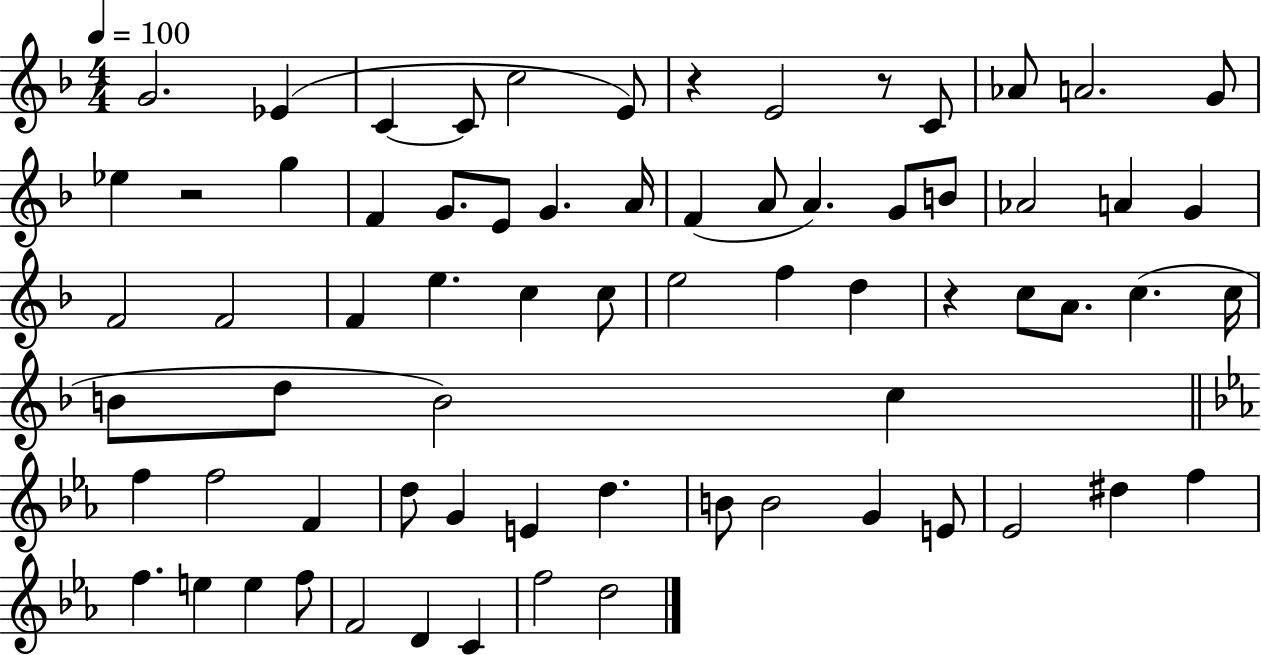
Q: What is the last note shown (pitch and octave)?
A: D5